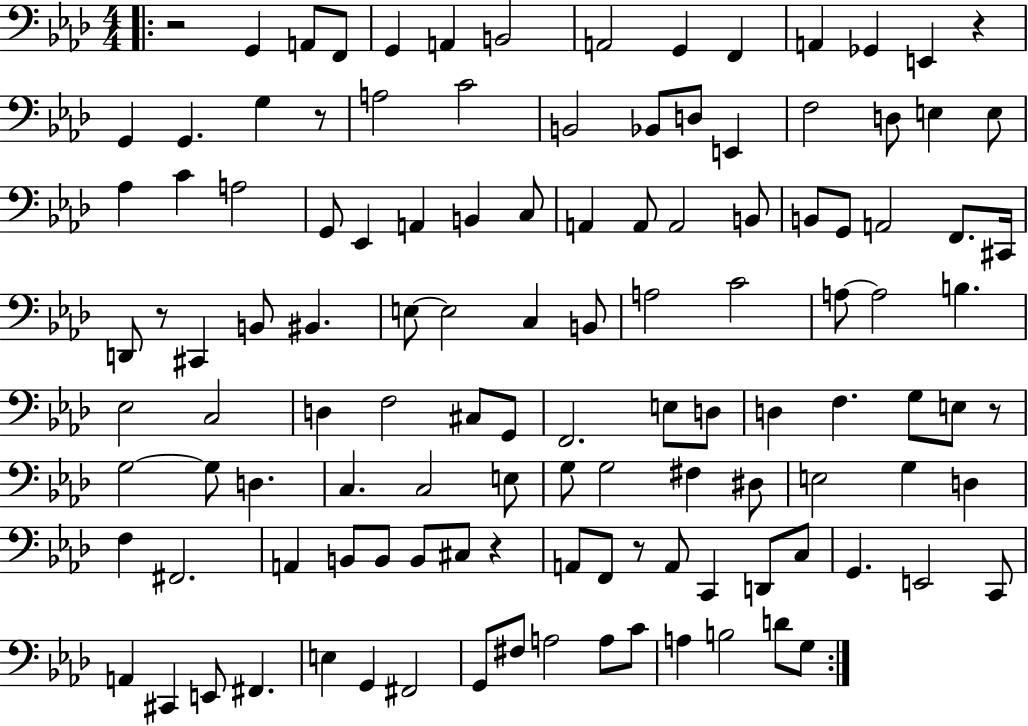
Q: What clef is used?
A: bass